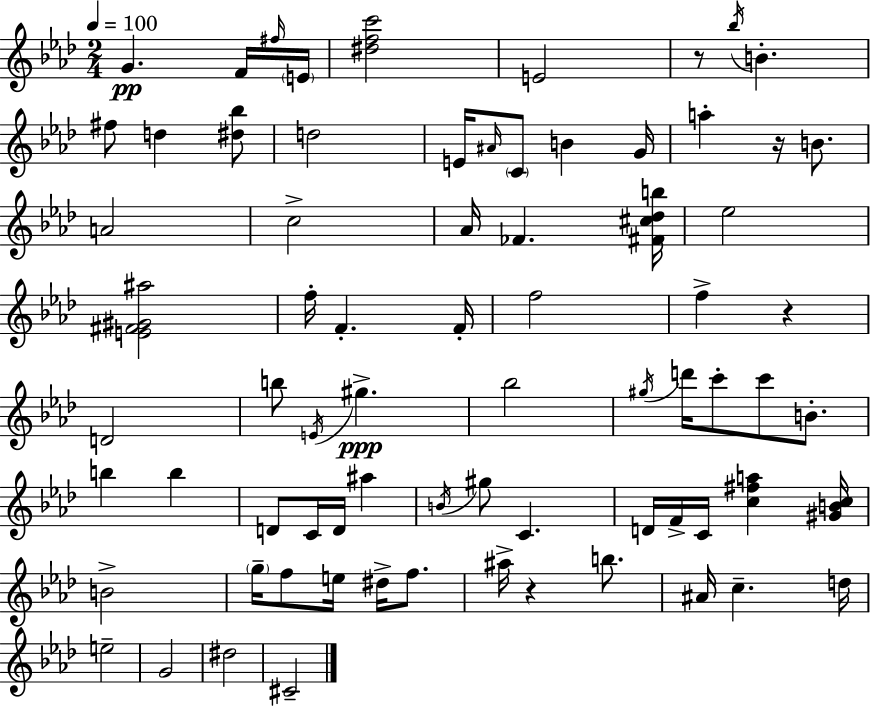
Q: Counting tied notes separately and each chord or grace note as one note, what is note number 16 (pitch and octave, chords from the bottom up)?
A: B4